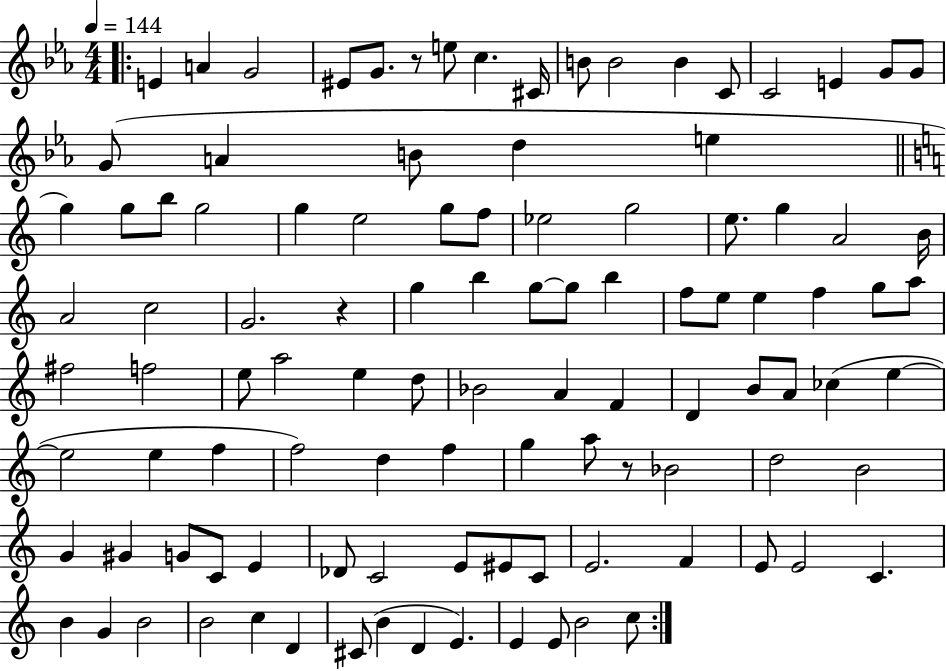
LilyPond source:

{
  \clef treble
  \numericTimeSignature
  \time 4/4
  \key ees \major
  \tempo 4 = 144
  \repeat volta 2 { \bar ".|:" e'4 a'4 g'2 | eis'8 g'8. r8 e''8 c''4. cis'16 | b'8 b'2 b'4 c'8 | c'2 e'4 g'8 g'8 | \break g'8( a'4 b'8 d''4 e''4 | \bar "||" \break \key c \major g''4) g''8 b''8 g''2 | g''4 e''2 g''8 f''8 | ees''2 g''2 | e''8. g''4 a'2 b'16 | \break a'2 c''2 | g'2. r4 | g''4 b''4 g''8~ g''8 b''4 | f''8 e''8 e''4 f''4 g''8 a''8 | \break fis''2 f''2 | e''8 a''2 e''4 d''8 | bes'2 a'4 f'4 | d'4 b'8 a'8 ces''4( e''4~ | \break e''2 e''4 f''4 | f''2) d''4 f''4 | g''4 a''8 r8 bes'2 | d''2 b'2 | \break g'4 gis'4 g'8 c'8 e'4 | des'8 c'2 e'8 eis'8 c'8 | e'2. f'4 | e'8 e'2 c'4. | \break b'4 g'4 b'2 | b'2 c''4 d'4 | cis'8( b'4 d'4 e'4.) | e'4 e'8 b'2 c''8 | \break }
}